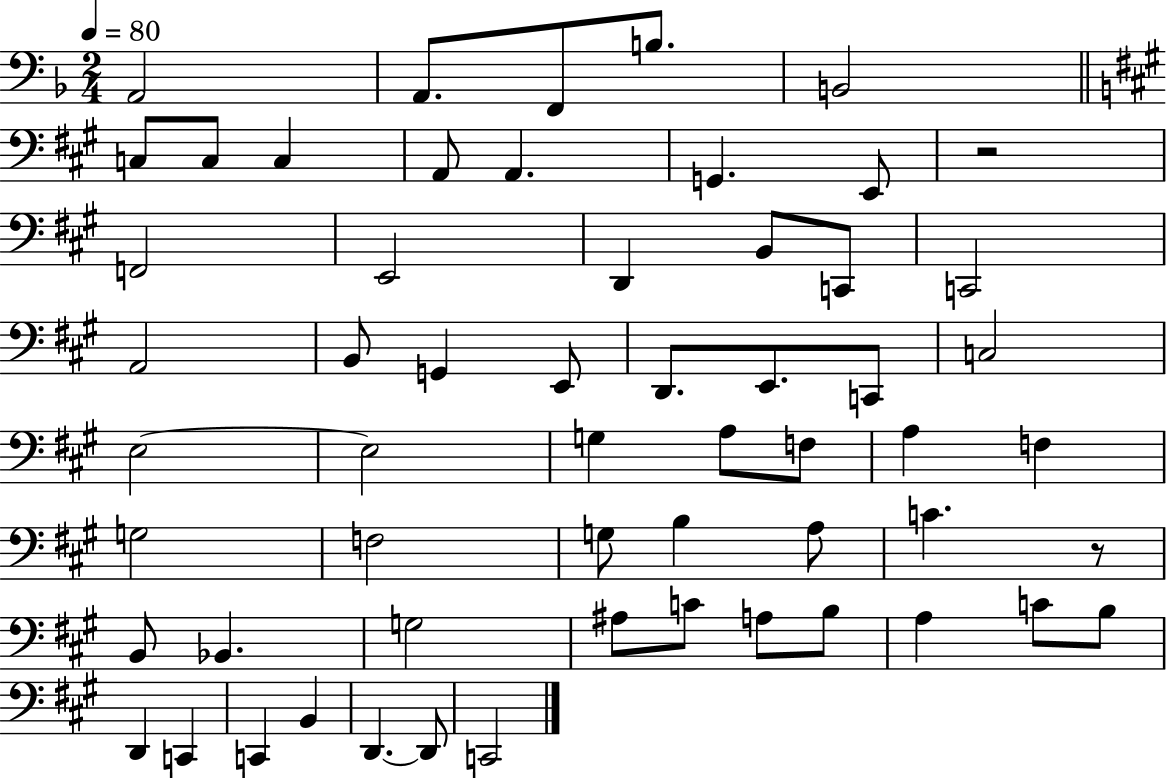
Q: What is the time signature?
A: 2/4